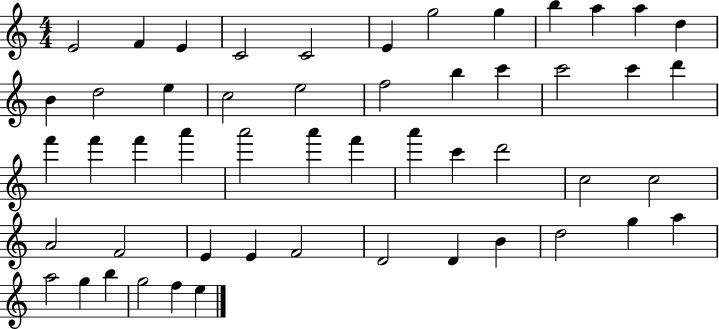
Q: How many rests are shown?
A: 0